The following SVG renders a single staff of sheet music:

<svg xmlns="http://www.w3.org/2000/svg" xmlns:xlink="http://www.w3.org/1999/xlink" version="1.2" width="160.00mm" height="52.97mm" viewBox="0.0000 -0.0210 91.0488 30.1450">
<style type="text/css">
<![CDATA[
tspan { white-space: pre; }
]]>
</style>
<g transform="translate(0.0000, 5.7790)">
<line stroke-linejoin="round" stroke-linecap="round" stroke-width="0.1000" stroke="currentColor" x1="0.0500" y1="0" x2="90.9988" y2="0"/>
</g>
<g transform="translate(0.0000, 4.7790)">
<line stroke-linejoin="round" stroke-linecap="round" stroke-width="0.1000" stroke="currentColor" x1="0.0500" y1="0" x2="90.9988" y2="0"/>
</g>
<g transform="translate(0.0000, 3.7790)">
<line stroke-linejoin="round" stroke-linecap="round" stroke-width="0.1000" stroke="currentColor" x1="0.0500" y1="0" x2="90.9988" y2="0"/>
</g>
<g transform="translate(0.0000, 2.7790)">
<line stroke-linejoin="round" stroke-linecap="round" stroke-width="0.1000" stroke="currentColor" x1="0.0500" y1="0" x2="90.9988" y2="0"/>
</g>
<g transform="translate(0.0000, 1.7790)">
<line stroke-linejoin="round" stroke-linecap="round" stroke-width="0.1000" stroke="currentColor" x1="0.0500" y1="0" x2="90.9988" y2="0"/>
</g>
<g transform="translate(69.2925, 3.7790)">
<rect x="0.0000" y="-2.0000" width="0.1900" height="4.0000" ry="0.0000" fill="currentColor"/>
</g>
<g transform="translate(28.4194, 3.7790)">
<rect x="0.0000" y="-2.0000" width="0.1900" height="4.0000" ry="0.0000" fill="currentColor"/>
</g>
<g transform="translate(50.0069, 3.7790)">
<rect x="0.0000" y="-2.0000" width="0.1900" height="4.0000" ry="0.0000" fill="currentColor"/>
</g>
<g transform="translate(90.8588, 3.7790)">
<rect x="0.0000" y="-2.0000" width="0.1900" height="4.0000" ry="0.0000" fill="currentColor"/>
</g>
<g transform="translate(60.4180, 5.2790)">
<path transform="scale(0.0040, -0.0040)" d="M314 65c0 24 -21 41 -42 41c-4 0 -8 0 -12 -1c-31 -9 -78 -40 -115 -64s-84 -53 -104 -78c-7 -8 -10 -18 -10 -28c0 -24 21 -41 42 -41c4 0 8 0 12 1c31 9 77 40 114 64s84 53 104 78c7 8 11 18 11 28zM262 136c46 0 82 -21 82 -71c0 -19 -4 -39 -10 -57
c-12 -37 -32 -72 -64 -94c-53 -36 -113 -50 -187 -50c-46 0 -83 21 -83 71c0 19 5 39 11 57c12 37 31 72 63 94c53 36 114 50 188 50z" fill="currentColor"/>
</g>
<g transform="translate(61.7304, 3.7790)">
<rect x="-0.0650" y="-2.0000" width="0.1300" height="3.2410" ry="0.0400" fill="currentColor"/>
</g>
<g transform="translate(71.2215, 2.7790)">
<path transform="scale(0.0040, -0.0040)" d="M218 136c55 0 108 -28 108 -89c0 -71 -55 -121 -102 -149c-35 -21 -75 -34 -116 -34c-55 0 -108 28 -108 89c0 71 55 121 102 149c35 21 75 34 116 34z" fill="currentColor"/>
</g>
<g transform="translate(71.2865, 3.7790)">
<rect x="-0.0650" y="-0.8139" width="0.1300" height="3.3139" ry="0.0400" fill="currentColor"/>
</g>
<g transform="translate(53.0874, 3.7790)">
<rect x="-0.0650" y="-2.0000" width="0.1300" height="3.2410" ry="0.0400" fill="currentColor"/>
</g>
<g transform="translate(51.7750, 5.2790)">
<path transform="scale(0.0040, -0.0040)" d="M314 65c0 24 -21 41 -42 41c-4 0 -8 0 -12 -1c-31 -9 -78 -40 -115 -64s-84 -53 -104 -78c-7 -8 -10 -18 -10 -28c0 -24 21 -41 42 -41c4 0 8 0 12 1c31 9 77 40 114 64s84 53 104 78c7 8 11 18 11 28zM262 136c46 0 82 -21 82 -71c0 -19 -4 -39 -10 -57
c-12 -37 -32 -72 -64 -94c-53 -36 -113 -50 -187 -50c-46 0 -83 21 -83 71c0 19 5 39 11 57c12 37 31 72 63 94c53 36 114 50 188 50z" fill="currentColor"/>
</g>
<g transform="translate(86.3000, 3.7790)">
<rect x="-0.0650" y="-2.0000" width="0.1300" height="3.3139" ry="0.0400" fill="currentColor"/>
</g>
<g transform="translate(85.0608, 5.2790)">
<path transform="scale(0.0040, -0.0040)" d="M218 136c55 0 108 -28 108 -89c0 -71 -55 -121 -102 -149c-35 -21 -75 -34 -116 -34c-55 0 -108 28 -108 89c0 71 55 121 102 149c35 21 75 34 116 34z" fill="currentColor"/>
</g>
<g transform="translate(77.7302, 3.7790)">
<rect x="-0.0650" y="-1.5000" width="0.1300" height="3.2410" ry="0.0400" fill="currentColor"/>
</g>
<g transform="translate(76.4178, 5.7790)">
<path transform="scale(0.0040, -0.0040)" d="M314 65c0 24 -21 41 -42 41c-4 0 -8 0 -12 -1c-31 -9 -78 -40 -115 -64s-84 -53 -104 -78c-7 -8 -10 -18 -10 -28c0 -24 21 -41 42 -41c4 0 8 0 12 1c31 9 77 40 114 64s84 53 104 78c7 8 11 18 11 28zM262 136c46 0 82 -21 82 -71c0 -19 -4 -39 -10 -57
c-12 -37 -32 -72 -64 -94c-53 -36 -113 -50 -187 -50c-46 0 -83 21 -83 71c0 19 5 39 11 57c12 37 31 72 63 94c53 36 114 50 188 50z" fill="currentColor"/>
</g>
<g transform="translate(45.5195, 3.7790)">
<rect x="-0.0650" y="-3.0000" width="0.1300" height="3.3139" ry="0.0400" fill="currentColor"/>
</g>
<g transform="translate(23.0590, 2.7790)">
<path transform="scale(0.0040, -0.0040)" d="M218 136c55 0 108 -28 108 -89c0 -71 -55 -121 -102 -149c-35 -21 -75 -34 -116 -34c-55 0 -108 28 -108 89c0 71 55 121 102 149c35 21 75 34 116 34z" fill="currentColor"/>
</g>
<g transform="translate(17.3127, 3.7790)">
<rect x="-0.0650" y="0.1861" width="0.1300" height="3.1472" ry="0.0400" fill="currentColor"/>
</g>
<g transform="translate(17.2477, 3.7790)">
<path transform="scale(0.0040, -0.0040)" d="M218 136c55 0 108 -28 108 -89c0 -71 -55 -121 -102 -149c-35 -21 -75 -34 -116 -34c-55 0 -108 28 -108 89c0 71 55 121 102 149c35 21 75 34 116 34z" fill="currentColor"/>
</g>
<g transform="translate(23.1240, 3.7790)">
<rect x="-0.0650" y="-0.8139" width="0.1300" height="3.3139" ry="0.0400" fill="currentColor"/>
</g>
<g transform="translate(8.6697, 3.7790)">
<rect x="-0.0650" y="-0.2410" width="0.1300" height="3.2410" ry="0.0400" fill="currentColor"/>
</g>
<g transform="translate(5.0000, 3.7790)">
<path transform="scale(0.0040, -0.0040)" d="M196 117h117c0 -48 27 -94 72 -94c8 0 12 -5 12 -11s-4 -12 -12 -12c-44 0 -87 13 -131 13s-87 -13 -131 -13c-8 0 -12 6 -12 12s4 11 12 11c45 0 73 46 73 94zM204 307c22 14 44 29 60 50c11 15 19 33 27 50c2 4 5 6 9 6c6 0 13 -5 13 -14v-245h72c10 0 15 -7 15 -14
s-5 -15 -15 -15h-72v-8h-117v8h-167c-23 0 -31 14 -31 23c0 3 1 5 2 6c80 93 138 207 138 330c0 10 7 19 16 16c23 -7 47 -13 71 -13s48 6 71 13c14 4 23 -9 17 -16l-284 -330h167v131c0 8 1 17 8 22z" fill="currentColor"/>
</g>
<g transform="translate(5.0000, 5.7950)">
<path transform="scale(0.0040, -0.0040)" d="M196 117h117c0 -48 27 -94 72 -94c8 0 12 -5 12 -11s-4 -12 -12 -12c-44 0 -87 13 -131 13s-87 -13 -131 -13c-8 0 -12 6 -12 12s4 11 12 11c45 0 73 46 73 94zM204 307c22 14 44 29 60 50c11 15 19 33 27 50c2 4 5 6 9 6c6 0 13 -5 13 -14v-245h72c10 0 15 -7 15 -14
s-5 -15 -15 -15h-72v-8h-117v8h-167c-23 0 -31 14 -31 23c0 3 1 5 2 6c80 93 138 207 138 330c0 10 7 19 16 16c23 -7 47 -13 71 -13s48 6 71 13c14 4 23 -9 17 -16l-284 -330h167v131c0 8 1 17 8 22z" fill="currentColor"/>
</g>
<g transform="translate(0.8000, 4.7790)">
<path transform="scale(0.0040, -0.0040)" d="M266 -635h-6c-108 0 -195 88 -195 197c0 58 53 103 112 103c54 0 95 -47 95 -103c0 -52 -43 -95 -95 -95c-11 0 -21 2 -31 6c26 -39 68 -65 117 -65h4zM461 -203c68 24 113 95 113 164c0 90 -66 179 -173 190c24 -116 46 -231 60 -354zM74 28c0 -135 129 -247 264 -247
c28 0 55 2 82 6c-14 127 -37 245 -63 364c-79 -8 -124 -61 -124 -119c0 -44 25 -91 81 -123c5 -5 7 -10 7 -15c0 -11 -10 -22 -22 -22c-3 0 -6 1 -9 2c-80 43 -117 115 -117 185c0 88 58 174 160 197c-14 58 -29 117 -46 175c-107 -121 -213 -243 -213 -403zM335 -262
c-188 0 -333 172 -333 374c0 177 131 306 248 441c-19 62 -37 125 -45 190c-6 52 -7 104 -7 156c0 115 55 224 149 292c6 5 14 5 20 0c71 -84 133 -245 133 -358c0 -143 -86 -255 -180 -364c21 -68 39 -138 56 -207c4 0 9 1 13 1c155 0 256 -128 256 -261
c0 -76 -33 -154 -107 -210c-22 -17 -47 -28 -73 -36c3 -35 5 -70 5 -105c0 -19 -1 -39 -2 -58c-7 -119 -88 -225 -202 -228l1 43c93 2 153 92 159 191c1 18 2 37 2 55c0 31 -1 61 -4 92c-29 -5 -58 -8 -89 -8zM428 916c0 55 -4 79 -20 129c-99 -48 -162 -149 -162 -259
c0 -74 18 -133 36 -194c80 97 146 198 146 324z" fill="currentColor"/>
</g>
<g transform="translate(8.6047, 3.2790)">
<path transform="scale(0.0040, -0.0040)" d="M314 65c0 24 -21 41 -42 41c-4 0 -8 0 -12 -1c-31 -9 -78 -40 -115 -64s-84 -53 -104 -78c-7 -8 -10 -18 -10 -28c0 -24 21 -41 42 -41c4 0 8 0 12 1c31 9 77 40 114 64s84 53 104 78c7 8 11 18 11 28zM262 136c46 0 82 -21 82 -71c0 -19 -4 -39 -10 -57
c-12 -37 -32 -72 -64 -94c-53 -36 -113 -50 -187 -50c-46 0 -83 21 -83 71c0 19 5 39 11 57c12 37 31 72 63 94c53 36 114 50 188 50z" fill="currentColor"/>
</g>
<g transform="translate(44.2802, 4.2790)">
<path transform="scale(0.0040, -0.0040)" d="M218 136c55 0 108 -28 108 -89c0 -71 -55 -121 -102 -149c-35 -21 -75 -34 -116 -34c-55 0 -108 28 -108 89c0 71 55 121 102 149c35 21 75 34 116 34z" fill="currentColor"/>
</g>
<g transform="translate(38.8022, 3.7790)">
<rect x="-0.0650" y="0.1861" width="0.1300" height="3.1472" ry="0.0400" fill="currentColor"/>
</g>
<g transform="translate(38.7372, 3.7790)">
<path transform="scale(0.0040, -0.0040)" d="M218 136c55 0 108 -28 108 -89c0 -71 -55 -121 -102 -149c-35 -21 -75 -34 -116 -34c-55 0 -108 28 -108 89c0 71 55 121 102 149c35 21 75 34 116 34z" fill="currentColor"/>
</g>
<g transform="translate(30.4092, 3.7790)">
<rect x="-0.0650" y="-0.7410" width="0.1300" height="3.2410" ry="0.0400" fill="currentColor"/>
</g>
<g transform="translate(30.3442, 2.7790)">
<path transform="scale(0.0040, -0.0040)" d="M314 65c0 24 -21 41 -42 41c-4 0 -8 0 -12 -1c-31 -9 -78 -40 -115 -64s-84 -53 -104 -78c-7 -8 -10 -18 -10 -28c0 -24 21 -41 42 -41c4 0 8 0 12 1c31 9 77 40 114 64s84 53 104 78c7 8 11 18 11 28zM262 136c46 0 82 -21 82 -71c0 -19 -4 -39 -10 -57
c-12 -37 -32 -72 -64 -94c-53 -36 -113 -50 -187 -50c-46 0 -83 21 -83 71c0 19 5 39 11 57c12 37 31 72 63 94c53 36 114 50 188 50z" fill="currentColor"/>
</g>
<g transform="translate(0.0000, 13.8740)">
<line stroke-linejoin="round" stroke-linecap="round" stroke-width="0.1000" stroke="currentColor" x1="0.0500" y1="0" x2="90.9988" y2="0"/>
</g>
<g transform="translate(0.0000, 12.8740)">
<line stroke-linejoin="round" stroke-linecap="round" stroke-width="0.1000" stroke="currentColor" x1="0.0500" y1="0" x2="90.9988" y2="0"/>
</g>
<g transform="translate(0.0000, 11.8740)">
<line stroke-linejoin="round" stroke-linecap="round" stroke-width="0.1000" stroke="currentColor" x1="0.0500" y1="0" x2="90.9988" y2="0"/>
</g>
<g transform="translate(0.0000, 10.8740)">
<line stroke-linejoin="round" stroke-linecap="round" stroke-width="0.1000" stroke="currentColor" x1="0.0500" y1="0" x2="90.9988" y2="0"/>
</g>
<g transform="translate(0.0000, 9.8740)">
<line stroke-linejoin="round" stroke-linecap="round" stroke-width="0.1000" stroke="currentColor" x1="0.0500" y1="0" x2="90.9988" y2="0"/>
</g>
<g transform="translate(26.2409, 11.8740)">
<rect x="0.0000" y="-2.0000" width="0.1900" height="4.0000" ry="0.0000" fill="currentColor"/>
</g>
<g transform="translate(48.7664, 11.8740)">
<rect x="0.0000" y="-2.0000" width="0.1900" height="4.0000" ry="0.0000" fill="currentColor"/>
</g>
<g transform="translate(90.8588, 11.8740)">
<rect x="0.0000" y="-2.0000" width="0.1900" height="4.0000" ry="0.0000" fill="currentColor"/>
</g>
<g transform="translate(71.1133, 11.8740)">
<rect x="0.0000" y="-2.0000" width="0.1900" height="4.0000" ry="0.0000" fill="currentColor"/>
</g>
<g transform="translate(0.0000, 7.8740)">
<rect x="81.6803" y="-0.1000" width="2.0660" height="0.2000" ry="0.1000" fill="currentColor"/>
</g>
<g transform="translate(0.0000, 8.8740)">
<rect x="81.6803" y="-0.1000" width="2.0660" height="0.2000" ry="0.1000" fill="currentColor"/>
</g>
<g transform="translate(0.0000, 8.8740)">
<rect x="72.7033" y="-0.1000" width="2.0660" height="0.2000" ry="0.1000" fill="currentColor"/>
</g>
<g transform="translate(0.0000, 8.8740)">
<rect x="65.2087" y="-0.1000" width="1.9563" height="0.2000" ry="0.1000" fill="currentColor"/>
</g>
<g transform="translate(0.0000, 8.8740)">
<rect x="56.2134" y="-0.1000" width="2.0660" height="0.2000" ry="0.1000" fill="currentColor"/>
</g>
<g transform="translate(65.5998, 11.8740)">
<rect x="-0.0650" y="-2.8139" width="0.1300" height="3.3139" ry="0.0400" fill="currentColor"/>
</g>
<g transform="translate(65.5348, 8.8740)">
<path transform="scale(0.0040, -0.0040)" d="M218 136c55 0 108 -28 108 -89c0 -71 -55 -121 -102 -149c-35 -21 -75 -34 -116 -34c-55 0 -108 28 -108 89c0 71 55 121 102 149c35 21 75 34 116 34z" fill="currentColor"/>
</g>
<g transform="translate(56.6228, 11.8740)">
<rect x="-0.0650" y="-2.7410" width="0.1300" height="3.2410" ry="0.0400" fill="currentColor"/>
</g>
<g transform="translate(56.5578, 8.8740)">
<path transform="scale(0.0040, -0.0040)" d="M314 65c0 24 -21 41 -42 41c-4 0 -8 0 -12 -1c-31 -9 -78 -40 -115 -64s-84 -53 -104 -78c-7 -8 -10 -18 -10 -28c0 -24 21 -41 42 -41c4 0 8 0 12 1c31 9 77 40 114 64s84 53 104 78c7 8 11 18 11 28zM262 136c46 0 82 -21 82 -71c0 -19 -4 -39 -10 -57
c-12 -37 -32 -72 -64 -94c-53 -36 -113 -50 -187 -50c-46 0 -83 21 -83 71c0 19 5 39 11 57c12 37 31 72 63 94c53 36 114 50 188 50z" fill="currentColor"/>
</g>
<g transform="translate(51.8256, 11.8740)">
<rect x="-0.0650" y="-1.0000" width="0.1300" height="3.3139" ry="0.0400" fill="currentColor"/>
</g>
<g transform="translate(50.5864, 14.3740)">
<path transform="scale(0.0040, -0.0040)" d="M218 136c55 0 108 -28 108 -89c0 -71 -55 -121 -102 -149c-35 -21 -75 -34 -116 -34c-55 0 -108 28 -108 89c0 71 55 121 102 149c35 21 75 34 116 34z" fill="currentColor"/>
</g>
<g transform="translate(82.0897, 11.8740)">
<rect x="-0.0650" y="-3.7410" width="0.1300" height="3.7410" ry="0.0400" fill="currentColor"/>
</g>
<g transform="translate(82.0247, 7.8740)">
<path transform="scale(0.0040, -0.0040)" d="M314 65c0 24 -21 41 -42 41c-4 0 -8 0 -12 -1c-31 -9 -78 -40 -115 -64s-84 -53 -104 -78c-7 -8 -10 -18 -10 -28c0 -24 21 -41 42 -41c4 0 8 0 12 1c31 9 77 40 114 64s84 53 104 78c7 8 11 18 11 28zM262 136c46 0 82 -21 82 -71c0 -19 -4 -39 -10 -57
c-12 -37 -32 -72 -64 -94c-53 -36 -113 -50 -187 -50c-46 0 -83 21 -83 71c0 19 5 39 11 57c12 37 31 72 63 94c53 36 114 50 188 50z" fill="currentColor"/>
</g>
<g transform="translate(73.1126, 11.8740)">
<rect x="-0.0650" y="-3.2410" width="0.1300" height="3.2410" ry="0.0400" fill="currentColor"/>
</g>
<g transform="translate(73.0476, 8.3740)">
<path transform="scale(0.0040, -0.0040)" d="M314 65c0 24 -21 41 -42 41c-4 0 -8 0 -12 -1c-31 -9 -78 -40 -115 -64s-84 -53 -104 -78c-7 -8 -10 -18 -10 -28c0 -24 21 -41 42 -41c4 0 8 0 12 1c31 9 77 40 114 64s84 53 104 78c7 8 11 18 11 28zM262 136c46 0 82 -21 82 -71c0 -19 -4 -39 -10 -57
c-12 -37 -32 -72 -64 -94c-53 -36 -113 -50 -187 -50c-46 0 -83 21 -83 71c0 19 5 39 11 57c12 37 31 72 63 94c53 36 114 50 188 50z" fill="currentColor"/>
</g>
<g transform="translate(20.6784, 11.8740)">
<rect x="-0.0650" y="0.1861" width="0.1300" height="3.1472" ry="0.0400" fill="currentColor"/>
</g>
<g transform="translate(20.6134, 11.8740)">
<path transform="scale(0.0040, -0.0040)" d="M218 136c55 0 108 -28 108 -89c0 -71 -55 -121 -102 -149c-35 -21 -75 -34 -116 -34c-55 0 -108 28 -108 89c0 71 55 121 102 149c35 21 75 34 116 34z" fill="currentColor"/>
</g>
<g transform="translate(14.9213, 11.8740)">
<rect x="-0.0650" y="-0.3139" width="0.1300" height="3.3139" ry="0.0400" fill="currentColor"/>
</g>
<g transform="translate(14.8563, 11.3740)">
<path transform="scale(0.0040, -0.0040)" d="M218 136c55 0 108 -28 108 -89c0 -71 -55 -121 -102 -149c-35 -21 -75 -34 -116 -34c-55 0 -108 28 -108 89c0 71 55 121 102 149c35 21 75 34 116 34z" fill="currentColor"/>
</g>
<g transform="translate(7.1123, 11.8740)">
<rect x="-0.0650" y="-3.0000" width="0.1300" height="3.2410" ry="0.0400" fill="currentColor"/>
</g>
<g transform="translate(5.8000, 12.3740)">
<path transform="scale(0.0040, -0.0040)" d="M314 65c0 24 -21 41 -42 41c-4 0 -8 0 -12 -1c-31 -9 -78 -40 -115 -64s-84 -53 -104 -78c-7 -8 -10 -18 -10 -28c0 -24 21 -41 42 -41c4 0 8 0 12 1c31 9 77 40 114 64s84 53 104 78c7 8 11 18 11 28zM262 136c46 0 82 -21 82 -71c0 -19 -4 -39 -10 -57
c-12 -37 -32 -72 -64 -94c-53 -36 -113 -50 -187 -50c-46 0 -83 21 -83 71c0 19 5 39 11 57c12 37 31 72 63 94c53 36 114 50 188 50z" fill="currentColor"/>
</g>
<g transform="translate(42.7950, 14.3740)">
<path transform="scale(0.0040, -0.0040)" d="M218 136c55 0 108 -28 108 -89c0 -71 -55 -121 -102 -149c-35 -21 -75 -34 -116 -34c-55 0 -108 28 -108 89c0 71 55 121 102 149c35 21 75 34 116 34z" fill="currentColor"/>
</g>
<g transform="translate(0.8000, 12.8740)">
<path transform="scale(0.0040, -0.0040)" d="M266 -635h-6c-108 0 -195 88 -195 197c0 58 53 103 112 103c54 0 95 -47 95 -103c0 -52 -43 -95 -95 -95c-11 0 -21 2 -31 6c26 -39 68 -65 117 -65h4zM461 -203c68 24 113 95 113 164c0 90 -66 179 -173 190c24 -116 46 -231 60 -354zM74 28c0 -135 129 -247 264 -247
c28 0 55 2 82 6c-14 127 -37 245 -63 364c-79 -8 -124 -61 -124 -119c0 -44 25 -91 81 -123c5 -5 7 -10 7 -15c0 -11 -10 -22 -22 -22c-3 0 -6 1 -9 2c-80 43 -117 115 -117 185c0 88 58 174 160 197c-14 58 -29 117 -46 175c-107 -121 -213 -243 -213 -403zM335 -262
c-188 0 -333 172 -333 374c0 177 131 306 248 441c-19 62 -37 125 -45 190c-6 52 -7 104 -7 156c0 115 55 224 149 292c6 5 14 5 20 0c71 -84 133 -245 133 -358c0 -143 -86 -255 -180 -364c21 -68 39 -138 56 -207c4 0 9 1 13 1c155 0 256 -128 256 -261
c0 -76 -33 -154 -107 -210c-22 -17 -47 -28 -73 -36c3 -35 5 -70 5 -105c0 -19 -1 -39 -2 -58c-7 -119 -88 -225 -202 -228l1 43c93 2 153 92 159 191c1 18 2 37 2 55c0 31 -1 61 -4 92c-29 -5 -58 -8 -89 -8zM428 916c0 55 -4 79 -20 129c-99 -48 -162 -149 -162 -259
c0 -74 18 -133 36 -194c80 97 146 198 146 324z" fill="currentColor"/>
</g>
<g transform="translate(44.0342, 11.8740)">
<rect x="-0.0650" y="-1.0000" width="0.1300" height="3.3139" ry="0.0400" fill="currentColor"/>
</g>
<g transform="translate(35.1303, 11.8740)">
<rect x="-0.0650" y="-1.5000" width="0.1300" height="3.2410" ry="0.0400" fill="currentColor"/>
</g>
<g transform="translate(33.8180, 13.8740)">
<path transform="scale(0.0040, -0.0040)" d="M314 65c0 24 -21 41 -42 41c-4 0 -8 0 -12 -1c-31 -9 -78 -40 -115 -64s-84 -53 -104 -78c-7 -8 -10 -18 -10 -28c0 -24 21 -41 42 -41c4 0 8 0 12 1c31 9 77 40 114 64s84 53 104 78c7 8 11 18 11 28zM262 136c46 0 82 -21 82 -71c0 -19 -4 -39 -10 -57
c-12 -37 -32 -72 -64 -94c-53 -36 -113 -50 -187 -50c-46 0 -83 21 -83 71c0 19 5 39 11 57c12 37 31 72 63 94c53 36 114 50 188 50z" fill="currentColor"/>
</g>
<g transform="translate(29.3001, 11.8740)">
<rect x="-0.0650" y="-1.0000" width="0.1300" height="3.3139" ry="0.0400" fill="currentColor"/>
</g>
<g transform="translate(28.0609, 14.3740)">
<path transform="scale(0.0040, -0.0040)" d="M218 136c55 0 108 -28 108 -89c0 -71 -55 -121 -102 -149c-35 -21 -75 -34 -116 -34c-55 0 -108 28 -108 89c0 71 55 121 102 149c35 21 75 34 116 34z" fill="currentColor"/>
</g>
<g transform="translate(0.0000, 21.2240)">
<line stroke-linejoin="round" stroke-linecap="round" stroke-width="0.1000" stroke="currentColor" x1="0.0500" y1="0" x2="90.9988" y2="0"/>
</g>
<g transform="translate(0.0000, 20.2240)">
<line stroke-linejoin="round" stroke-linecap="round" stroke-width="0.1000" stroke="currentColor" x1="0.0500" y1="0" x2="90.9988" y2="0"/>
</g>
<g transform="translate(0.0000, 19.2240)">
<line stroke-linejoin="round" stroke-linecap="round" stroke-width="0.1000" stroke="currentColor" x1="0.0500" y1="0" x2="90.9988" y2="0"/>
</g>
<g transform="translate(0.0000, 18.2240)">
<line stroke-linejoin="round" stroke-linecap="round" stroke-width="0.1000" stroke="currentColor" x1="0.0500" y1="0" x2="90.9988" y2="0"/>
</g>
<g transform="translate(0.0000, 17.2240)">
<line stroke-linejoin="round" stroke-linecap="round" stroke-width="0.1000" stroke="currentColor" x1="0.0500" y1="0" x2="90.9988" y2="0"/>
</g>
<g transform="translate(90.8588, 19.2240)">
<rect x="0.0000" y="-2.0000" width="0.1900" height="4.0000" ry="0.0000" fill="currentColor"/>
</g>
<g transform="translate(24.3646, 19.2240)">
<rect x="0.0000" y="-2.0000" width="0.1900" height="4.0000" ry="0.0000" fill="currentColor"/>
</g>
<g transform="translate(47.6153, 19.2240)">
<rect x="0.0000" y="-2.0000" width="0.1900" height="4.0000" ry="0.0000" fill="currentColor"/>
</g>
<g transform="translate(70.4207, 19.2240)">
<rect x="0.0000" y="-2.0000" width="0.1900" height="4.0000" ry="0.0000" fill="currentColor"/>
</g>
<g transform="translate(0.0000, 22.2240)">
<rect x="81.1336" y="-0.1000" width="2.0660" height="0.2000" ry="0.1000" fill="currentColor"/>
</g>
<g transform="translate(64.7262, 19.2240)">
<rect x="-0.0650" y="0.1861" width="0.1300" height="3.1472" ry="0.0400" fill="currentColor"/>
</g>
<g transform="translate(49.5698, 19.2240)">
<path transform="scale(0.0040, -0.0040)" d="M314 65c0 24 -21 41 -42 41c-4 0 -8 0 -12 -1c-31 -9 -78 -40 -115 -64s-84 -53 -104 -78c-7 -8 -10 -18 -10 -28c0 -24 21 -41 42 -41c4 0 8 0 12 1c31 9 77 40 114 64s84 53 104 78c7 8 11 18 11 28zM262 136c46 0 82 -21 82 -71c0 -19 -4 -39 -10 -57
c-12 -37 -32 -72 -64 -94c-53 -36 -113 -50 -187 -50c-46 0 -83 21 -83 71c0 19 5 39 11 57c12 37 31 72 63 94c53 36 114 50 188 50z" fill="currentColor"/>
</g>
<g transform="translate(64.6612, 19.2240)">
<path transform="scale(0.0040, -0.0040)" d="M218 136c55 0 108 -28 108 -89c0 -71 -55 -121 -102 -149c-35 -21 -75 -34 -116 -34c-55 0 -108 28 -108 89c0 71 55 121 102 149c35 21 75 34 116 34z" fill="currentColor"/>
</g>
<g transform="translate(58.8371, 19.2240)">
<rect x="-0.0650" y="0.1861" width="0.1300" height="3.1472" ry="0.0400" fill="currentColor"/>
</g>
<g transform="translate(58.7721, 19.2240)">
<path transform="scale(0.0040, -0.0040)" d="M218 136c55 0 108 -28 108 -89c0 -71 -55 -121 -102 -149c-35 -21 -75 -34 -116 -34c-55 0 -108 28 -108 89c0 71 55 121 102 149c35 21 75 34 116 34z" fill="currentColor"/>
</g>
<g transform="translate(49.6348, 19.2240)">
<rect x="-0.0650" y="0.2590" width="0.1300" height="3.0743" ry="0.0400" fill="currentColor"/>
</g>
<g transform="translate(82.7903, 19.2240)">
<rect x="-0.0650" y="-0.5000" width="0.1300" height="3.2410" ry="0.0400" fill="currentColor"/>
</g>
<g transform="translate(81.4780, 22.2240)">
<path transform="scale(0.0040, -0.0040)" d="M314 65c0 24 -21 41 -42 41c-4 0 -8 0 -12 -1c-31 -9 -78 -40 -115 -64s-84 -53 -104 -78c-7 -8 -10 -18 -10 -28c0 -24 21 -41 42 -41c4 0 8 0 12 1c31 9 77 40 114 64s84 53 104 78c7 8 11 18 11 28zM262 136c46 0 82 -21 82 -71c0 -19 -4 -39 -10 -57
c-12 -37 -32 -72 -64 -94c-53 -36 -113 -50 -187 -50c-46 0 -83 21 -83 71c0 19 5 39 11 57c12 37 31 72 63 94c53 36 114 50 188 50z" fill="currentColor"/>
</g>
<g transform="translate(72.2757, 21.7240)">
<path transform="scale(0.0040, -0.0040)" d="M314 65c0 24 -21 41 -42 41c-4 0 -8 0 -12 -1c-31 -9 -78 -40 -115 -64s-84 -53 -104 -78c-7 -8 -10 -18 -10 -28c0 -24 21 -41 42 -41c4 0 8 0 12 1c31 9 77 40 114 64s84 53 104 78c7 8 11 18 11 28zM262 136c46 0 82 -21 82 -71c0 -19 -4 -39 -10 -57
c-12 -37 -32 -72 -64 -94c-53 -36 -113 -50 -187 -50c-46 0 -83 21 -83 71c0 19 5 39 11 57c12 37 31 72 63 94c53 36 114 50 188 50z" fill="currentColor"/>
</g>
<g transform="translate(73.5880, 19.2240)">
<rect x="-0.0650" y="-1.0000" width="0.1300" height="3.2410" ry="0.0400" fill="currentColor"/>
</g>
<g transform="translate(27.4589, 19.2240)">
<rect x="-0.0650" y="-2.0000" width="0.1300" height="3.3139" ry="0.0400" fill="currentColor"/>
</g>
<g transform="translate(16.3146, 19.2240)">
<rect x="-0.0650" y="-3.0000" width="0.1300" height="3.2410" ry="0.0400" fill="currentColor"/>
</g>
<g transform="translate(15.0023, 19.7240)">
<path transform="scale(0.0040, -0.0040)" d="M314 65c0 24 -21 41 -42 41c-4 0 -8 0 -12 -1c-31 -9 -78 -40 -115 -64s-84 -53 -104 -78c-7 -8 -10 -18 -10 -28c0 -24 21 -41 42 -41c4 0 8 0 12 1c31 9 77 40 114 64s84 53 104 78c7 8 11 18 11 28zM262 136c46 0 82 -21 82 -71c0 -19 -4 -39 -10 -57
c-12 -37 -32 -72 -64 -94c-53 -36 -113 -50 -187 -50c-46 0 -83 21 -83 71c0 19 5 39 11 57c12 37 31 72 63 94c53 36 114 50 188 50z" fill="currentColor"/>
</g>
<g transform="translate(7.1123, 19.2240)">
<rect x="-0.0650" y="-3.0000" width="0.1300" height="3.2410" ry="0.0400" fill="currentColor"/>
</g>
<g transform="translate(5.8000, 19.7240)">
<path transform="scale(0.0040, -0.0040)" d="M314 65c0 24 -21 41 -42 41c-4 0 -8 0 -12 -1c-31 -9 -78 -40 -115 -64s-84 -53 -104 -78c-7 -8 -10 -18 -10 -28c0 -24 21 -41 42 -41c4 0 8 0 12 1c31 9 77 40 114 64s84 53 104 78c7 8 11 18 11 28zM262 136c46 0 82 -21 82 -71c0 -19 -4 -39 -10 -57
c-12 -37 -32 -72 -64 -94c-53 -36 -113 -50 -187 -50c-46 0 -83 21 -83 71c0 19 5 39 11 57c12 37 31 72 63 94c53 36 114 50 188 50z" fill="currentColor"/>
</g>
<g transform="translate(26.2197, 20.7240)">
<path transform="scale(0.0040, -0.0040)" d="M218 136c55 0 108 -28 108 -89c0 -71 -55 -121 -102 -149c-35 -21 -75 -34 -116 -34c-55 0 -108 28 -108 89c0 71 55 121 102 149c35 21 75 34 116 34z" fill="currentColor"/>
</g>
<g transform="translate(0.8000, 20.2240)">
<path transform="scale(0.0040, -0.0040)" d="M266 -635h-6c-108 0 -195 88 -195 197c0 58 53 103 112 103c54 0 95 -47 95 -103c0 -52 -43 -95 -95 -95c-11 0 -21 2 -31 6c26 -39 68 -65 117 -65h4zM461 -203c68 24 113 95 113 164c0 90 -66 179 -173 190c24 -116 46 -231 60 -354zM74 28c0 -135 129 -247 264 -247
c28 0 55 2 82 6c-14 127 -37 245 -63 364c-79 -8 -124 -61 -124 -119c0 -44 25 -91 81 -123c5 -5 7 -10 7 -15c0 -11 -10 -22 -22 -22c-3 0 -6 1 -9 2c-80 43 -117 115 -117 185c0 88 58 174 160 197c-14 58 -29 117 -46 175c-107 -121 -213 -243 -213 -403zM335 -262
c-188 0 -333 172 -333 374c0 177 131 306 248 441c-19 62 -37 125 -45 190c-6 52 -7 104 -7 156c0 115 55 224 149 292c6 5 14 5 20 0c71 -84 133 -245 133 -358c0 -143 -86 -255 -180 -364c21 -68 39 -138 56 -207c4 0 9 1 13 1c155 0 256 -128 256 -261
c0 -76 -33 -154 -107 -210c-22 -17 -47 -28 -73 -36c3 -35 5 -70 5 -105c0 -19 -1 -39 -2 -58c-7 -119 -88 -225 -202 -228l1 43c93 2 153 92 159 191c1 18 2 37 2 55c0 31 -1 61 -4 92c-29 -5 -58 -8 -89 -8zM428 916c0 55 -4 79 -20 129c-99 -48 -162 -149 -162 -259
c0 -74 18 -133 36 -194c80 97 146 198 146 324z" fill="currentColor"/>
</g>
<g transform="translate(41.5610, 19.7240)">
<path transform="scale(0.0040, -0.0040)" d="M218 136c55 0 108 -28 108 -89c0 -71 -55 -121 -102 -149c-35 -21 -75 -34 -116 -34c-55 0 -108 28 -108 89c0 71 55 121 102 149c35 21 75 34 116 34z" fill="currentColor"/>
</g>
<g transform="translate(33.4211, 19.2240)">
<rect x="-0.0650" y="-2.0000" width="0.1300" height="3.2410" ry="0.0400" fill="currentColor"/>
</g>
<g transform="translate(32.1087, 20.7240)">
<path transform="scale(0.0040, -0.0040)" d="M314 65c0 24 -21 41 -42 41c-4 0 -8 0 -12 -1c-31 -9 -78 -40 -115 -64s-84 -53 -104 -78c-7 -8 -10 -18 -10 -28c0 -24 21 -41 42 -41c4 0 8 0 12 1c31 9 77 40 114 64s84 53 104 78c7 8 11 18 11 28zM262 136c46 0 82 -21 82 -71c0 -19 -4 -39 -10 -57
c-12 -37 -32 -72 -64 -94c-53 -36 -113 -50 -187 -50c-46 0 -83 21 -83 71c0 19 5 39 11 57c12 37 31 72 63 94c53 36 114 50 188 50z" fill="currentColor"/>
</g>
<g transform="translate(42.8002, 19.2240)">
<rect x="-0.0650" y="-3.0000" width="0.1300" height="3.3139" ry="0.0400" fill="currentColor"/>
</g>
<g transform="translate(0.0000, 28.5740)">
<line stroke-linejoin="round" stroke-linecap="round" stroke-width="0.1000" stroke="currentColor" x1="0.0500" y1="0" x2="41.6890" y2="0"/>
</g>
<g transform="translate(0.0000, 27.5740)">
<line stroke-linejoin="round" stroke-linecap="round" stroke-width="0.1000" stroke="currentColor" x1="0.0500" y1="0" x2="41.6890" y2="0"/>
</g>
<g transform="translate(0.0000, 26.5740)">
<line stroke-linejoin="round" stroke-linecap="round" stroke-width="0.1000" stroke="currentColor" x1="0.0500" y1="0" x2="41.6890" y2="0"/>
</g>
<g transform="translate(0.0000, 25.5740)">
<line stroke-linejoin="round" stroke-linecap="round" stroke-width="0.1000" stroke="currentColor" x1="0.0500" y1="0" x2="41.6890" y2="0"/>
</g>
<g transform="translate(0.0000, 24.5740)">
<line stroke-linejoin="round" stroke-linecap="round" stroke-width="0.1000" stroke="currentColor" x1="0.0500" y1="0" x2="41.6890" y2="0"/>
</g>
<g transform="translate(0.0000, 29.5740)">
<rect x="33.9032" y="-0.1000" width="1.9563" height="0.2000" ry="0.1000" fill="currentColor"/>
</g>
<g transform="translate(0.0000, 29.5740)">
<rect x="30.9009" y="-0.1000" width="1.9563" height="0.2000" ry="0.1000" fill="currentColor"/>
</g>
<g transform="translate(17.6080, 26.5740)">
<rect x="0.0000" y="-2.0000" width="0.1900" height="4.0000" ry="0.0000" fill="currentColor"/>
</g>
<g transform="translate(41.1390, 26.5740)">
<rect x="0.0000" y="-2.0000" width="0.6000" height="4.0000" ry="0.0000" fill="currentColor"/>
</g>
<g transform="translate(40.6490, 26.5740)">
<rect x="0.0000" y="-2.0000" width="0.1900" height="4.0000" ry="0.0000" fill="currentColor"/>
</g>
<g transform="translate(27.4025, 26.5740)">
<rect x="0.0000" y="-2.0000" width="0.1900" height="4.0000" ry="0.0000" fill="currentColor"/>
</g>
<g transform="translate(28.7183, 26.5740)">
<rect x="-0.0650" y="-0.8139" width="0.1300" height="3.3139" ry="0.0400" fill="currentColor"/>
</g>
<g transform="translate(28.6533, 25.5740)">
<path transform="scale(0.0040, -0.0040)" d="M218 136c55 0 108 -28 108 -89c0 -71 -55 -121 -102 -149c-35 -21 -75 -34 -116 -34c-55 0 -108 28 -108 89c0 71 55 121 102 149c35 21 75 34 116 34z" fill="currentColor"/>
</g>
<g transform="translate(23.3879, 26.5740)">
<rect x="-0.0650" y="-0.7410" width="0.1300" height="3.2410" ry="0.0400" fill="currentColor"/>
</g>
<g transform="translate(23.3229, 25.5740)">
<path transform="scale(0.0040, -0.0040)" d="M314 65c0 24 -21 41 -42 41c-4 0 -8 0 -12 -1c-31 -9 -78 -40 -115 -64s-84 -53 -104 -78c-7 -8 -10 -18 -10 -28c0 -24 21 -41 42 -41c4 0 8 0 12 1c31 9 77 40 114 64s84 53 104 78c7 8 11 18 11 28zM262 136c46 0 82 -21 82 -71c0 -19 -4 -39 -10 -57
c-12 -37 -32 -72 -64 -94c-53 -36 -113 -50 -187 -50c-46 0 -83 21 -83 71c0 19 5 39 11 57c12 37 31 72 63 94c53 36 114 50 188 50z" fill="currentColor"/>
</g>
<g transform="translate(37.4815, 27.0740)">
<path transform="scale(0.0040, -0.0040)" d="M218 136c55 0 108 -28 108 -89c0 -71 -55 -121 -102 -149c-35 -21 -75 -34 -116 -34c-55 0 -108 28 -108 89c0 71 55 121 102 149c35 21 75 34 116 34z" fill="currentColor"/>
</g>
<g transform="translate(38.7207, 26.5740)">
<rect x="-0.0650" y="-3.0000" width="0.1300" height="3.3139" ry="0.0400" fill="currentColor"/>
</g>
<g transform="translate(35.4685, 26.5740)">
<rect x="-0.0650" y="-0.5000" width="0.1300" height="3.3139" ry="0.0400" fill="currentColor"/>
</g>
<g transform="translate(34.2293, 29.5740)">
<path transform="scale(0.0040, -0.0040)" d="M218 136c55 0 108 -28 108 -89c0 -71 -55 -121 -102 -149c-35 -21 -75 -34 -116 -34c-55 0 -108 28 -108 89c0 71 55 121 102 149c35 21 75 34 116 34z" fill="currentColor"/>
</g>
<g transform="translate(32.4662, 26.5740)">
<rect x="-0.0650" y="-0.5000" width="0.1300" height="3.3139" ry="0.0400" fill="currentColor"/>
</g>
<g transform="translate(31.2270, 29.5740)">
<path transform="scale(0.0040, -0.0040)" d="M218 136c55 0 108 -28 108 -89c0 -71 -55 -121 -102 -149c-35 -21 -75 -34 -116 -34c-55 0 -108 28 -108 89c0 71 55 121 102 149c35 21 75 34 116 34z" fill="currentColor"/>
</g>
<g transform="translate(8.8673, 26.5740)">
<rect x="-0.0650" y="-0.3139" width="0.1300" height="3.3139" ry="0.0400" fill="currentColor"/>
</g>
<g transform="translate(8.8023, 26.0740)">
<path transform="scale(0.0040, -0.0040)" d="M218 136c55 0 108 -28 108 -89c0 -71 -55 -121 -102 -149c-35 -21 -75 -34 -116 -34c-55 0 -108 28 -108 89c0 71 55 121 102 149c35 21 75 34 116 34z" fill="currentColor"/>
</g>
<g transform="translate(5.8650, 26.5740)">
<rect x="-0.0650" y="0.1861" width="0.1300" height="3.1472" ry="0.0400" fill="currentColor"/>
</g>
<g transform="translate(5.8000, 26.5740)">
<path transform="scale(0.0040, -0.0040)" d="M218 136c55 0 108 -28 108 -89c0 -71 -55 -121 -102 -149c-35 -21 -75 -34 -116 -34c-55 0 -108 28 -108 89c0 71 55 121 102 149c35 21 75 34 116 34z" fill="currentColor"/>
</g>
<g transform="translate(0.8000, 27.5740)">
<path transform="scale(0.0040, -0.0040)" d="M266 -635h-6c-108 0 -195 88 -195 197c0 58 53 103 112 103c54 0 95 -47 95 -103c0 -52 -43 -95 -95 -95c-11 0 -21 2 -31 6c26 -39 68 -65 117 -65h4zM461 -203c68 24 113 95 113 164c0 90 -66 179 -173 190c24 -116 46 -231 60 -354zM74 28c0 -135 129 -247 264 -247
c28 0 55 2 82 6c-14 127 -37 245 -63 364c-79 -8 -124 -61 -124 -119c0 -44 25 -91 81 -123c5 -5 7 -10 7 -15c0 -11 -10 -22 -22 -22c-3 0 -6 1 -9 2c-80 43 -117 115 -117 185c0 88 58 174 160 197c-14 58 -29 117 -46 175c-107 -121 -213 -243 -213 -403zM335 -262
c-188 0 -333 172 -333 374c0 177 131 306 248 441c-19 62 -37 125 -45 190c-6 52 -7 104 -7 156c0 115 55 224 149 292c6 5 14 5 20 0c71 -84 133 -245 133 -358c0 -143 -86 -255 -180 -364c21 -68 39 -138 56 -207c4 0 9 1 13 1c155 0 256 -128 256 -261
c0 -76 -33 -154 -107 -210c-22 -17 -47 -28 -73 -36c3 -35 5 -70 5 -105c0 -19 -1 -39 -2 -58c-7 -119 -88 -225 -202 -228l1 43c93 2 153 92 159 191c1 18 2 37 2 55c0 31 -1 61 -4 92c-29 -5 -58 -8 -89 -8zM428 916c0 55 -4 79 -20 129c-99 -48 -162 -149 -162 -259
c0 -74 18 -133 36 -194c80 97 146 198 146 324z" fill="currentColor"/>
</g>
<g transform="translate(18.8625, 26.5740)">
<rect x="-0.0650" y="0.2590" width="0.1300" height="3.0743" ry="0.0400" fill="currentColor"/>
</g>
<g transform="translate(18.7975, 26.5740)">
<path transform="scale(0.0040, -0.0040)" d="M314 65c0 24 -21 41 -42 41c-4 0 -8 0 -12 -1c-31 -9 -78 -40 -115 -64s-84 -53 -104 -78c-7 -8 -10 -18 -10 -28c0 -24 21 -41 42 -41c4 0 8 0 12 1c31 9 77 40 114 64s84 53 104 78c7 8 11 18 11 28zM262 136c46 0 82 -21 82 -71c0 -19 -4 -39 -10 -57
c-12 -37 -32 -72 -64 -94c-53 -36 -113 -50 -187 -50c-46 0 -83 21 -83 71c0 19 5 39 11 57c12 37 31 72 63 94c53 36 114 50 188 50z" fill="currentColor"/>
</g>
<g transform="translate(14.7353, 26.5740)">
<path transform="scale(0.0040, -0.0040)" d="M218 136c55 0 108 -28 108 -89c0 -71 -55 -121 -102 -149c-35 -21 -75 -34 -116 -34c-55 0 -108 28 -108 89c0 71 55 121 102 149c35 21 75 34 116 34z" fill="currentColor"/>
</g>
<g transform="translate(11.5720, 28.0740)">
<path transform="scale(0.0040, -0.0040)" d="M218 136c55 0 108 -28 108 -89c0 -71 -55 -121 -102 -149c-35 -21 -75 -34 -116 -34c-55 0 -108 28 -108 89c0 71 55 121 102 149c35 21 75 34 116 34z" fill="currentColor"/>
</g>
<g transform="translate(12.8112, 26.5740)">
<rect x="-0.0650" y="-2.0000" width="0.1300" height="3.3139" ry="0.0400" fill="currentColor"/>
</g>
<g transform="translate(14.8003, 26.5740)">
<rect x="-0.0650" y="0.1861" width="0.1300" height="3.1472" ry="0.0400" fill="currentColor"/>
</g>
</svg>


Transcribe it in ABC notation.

X:1
T:
M:4/4
L:1/8
K:C
c4 B2 d2 | d4 B2 A2 | F4 F4 | d2 E4 F2 |
A4 c2 B2 | D2 E4 D2 | D2 a4 a2 | b4 c'4 |
A4 A4 | F2 F4 A2 | B4 B2 B2 | D4 C4 |
B2 c2 F2 B2 | B4 d4 | d2 C2 C2 A2 |]